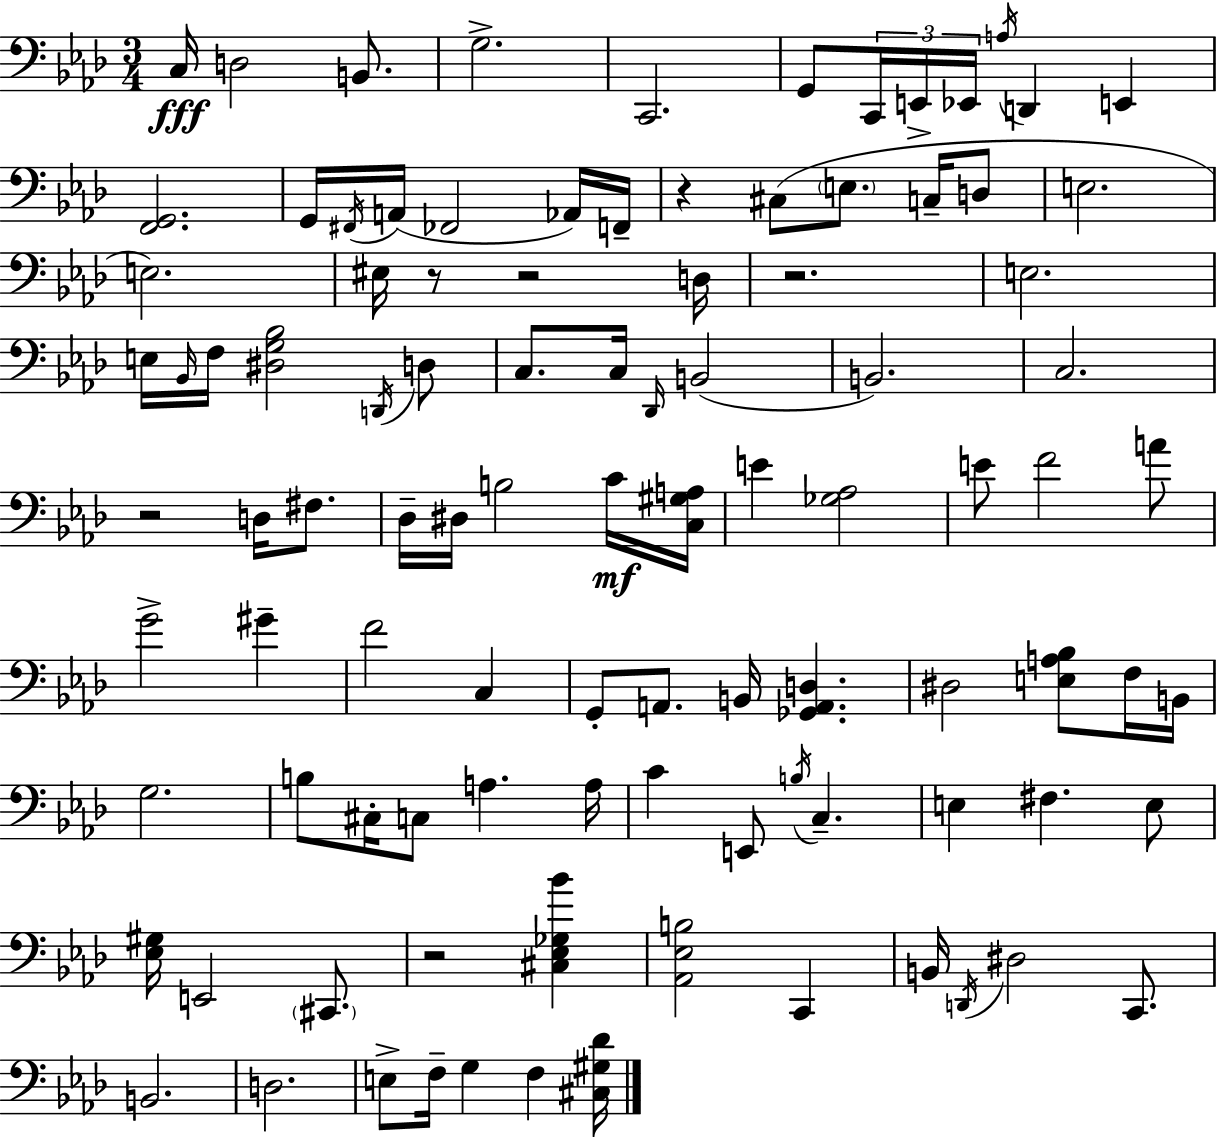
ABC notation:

X:1
T:
M:3/4
L:1/8
K:Ab clef=bass
!fff!C,/2 =D,4 =B,,3/2 | !accent!G,6 | C,,6 | G,, (3C,,/2 !accent!=E,,/2 _E,,/2 {/=A,/2} =D,,2 =E,,2 |
[F,,G,,]6 | G,,/2 {/^F,,/2} (=A,,/2 _F,,4 _A,,/2) !tenuto!=F,,/2 | z2 (^C, =E,3/2 !tenuto!=C,/2 =D, | =E,6 |
=E,6) | ^E,/2 z z4 =D,/2 | z6 | =E,6 |
=E,/2 {B,,/2} F,/2 [^D,G,B,]4 {/=D,,/2} =D, | C,3/2 C,/2 {D,,/2} (=B,,4 | =B,,6) | C,6 |
z4 =D,/2 ^F,3/2 | !tenuto!D,/2 ^D,/2 =B,4 !mf!C/2 [C,^G,=A,]/2 | =E2 [_G,A,]4 | =E F4 =A |
!accent!G4 !tenuto!^G2 | F4 C,2 | .G,, =A,,3/2 =B,,/2 [_G,,=A,,=D,]3 | ^D,4 [=E,=A,B,] F,/2 =B,,/2 |
G,6 | =B, .^C,/2 =C, =A,3 =A,/2 | C2 =E,, {/=B,/2} !tenuto!C,3 | =E,2 ^F,3 =E, |
[E,^G,]/2 =E,,4 ^C,,3/2 | z4 [^C,E,_G,B]2 | [A,,E,=B,]4 C,,2 | =B,,/2 {/=D,,/2} ^D,4 C,,3/2 |
=B,,6 | =D,6 | !accent!=E, !tenuto!F,/2 G,2 F,2 [^C,^G,D]/2 |]